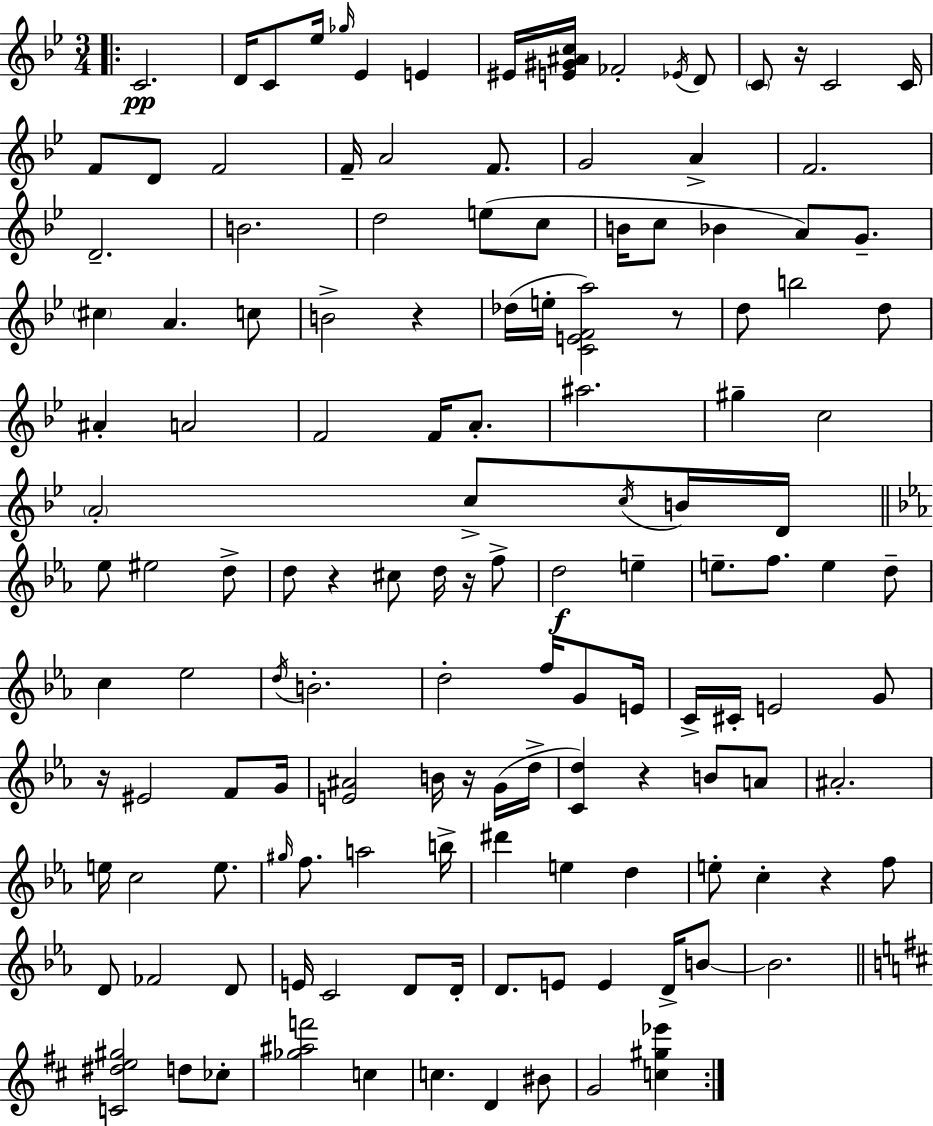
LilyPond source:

{
  \clef treble
  \numericTimeSignature
  \time 3/4
  \key g \minor
  \repeat volta 2 { \bar ".|:" c'2.\pp | d'16 c'8 ees''16 \grace { ges''16 } ees'4 e'4 | eis'16 <e' gis' ais' c''>16 fes'2-. \acciaccatura { ees'16 } d'8 | \parenthesize c'8 r16 c'2 c'16 | \break f'8 d'8 f'2 | f'16-- a'2 f'8. | g'2 a'4-> | f'2. | \break d'2.-- | b'2. | d''2 e''8( c''8 | b'16 c''8 bes'4 a'8) g'8.-- | \break \parenthesize cis''4 a'4. c''8 | b'2-> r4 | des''16( e''16-. <c' e' f' a''>2) r8 | d''8 b''2 d''8 | \break ais'4-. a'2 | f'2 f'16 a'8.-. | ais''2. | gis''4-- c''2 | \break \parenthesize a'2-. c''8-> \acciaccatura { c''16 } b'16 d'16 | \bar "||" \break \key ees \major ees''8 eis''2 d''8-> | d''8 r4 cis''8 d''16 r16 f''8-> | d''2\f e''4-- | e''8.-- f''8. e''4 d''8-- | \break c''4 ees''2 | \acciaccatura { d''16 } b'2.-. | d''2-. f''16 g'8 e'16 | c'16-> cis'16-. e'2 g'8 | \break r16 eis'2 f'8 g'16 | <e' ais'>2 b'16 r16 g'16( d''16-> | <c' d''>4) r4 b'8 a'8 | ais'2.-. | \break e''16 c''2 e''8. | \grace { gis''16 } f''8. a''2 b''16-> | dis'''4 e''4 d''4 | e''8-. c''4-. r4 f''8 | \break d'8 fes'2 d'8 | e'16 c'2 d'8 d'16-. | d'8. e'8 e'4 d'16-> b'8~ | b'2. | \break \bar "||" \break \key b \minor <c' dis'' e'' gis''>2 d''8 ces''8-. | <ges'' ais'' f'''>2 c''4 | c''4. d'4 bis'8 | g'2 <c'' gis'' ees'''>4 | \break }
}